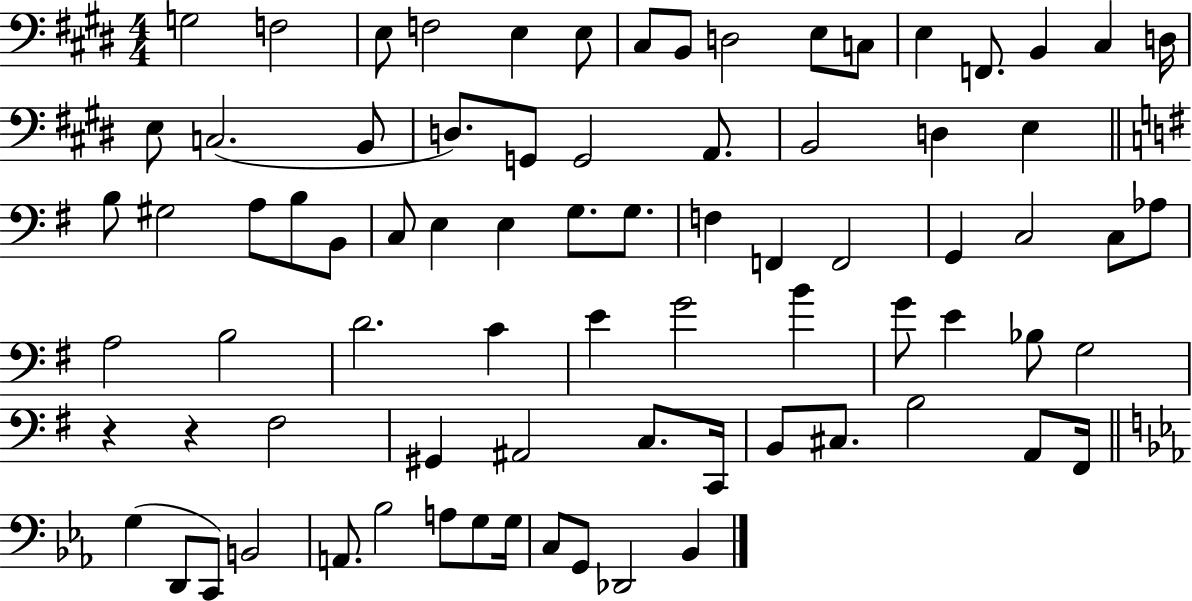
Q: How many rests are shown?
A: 2